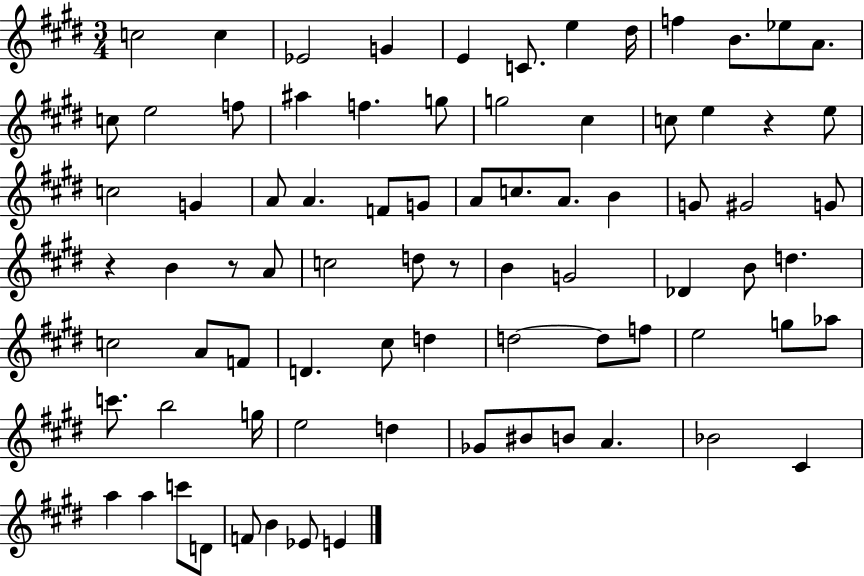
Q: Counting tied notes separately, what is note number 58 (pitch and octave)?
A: C6